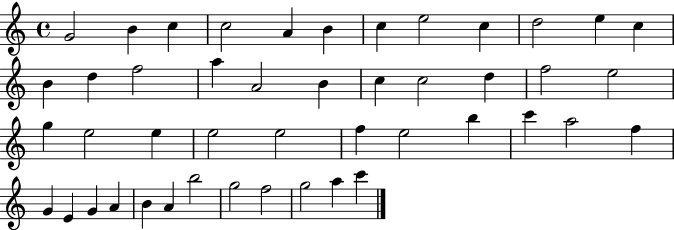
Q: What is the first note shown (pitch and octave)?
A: G4